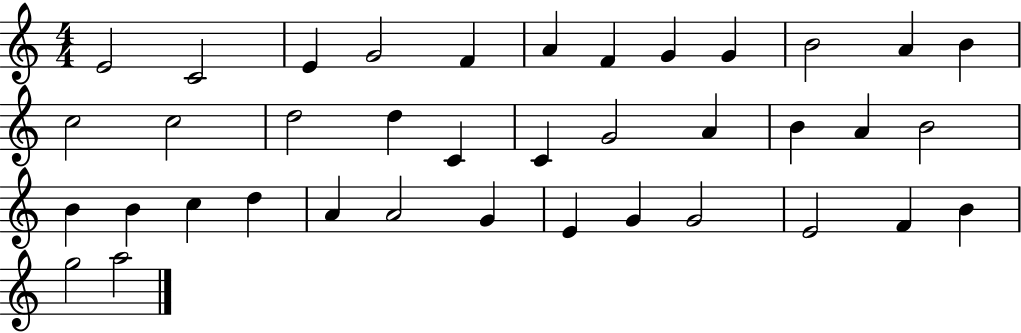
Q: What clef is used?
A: treble